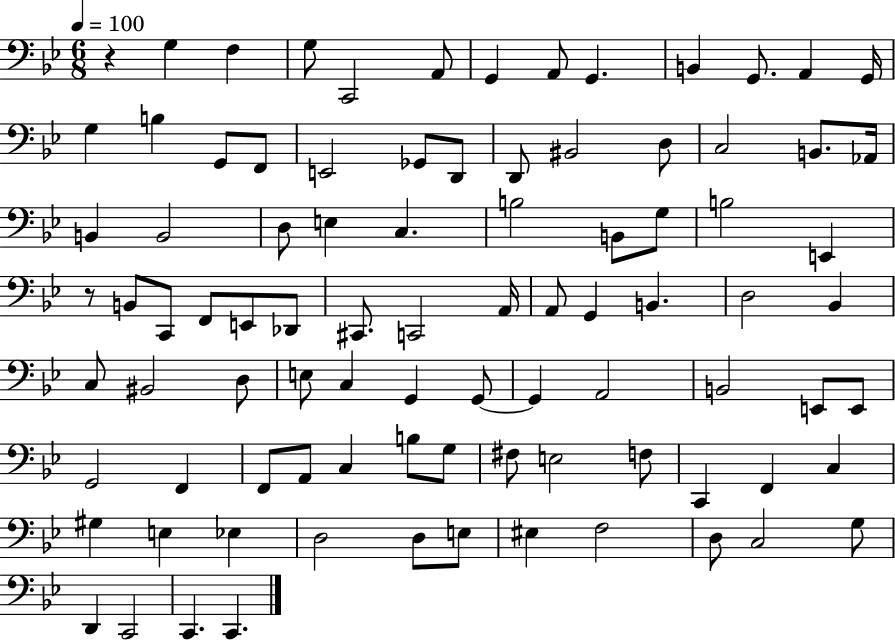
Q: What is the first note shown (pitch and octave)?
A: G3